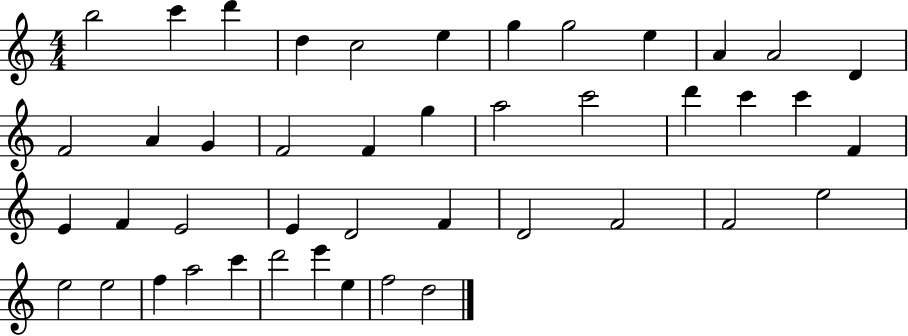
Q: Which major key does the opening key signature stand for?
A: C major